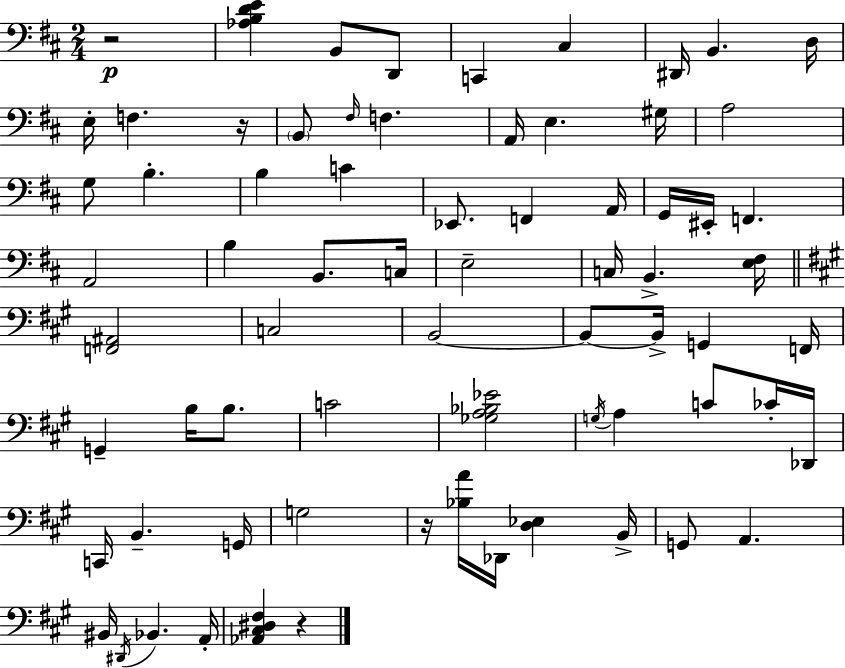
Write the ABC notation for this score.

X:1
T:
M:2/4
L:1/8
K:D clef=bass
!p!z4 | [_A,B,DE]2 B,, D,, | =C,,2 ^C,2 | ^D,,/2 B,,3 =D,/2 |
.E,/2 =F,3 z/2 | B,, {F,/2} =F,3 | A,,/2 E,3 ^G,/2 | A,4 |
G, .B,3 | B,2 =C2 | _E,,3/2 =F,,2 A,,/2 | G,,/2 .^E,,/2 =F,,3 |
A,,4 | B,2 B,,3/2 =C,/2 | !tenuto!E,4 | =C,/2 !accent!B,,3 [E,F,]/2 ||
K:A clef=bass
[=F,,^A,,]4 | =C,4 | B,,4- | B,,- !accent!B,,/2 =G,,2 =F,,/2 |
!tenuto!=G,,2 B,/2 B,3/2 | =C4 | [_G,A,_B,_E]4 | {/=G,/2} A,2 =C ._C/2 _D,,/2 |
=C,,/2 !tenuto!B,,3 =G,,/2 | =G,4 | z/2 [_B,A]/2 _D,,/2 [=D,_E,]2 !accent!=B,,/2 | =G,, A,,3 |
^B,,/2 {/^D,,/2} _B,,3 .A,,/2 | [_A,,C,^D,F,]2 z2 |]